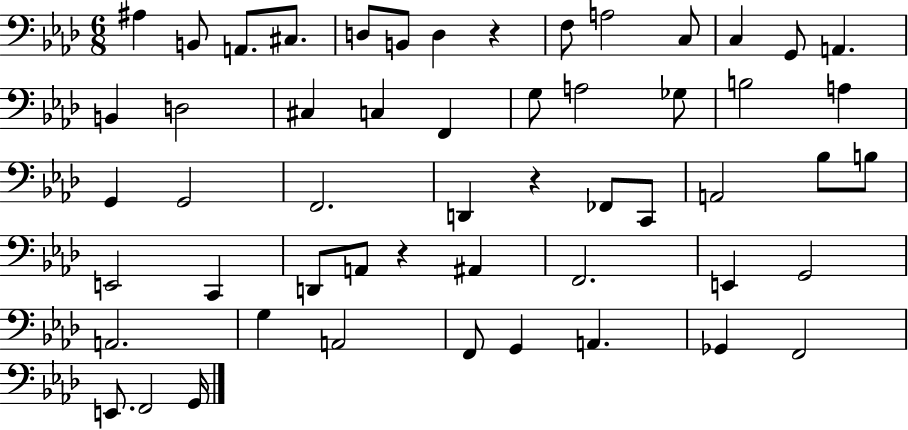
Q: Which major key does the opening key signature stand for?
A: Ab major